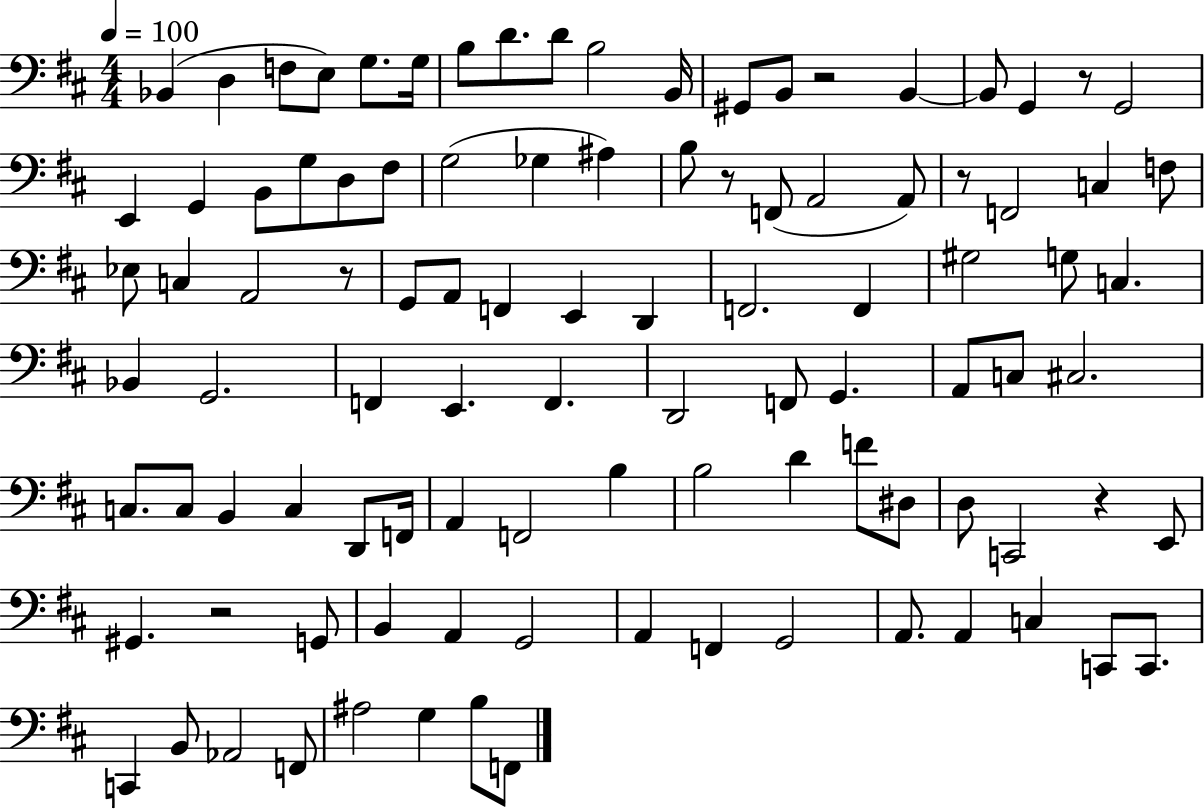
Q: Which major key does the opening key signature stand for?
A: D major